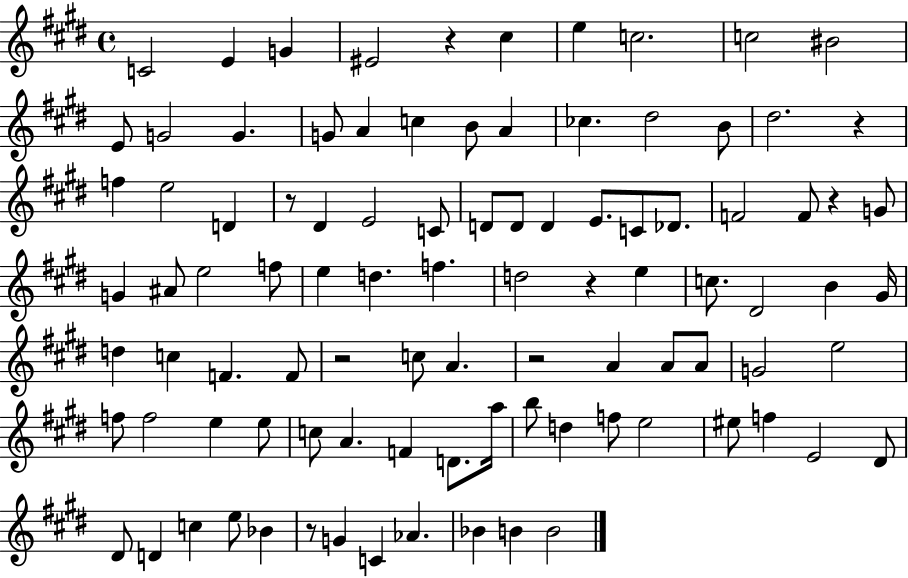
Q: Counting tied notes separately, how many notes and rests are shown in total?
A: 96